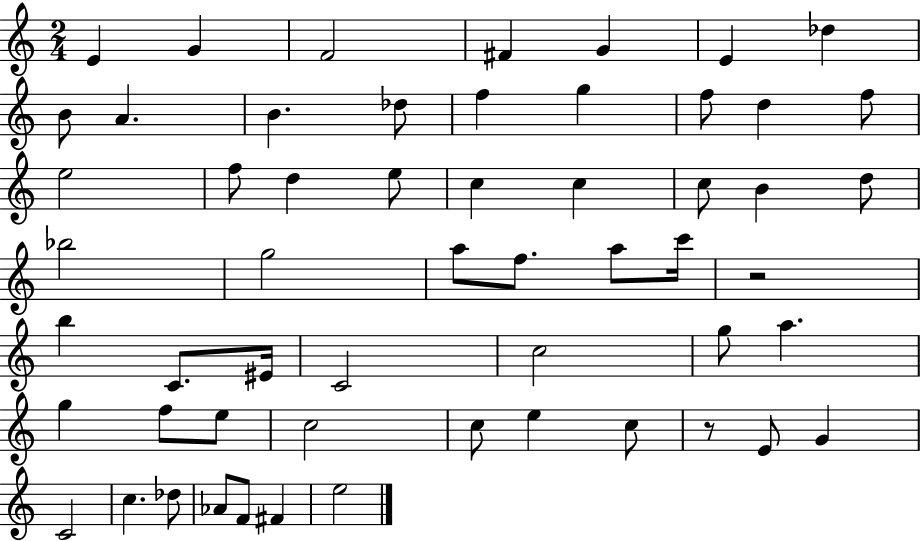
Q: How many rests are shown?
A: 2